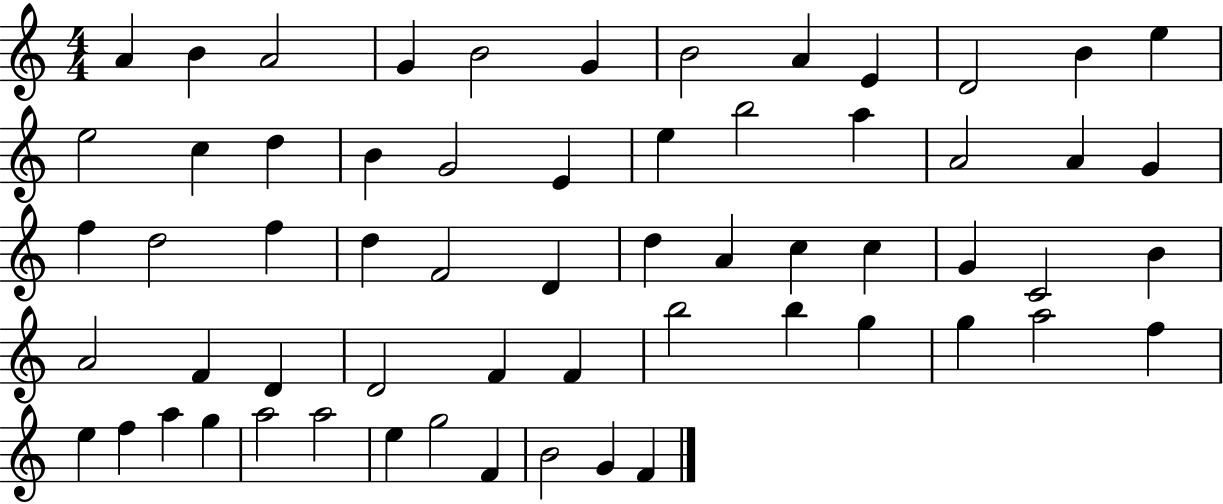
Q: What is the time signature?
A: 4/4